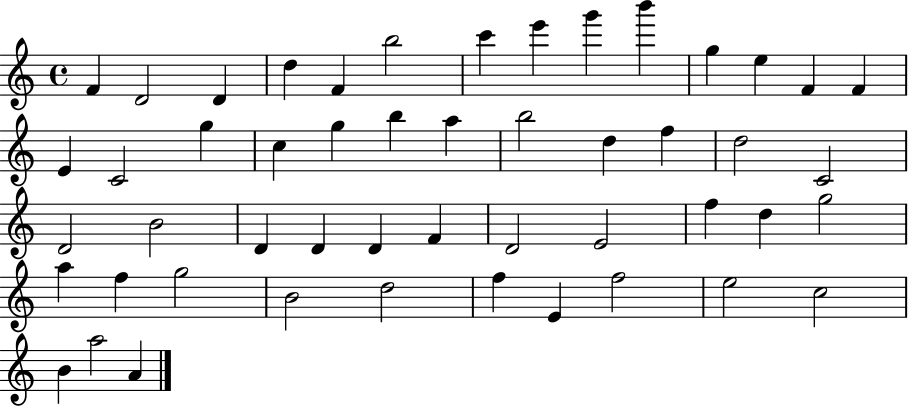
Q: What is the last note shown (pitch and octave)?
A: A4